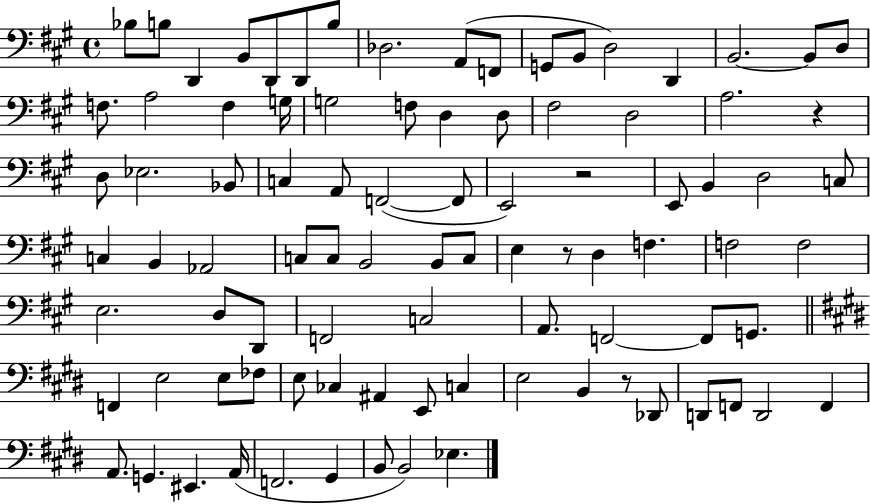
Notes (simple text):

Bb3/e B3/e D2/q B2/e D2/e D2/e B3/e Db3/h. A2/e F2/e G2/e B2/e D3/h D2/q B2/h. B2/e D3/e F3/e. A3/h F3/q G3/s G3/h F3/e D3/q D3/e F#3/h D3/h A3/h. R/q D3/e Eb3/h. Bb2/e C3/q A2/e F2/h F2/e E2/h R/h E2/e B2/q D3/h C3/e C3/q B2/q Ab2/h C3/e C3/e B2/h B2/e C3/e E3/q R/e D3/q F3/q. F3/h F3/h E3/h. D3/e D2/e F2/h C3/h A2/e. F2/h F2/e G2/e. F2/q E3/h E3/e Fb3/e E3/e Cb3/q A#2/q E2/e C3/q E3/h B2/q R/e Db2/e D2/e F2/e D2/h F2/q A2/e. G2/q. E#2/q. A2/s F2/h. G#2/q B2/e B2/h Eb3/q.